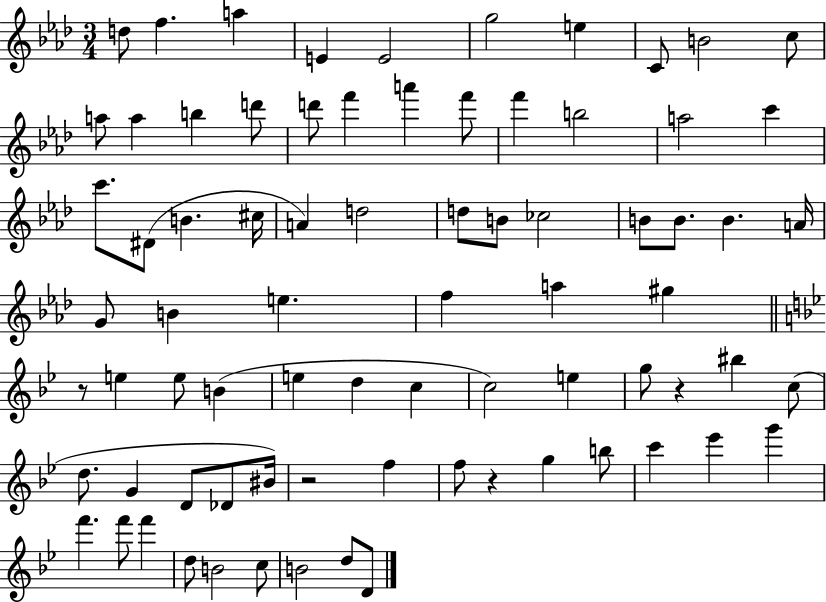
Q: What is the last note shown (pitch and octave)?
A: D4